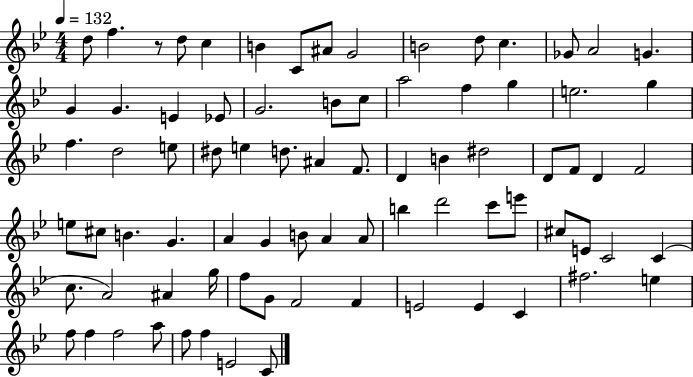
{
  \clef treble
  \numericTimeSignature
  \time 4/4
  \key bes \major
  \tempo 4 = 132
  d''8 f''4. r8 d''8 c''4 | b'4 c'8 ais'8 g'2 | b'2 d''8 c''4. | ges'8 a'2 g'4. | \break g'4 g'4. e'4 ees'8 | g'2. b'8 c''8 | a''2 f''4 g''4 | e''2. g''4 | \break f''4. d''2 e''8 | dis''8 e''4 d''8. ais'4 f'8. | d'4 b'4 dis''2 | d'8 f'8 d'4 f'2 | \break e''8 cis''8 b'4. g'4. | a'4 g'4 b'8 a'4 a'8 | b''4 d'''2 c'''8 e'''8 | cis''8 e'8 c'2 c'4( | \break c''8. a'2) ais'4 g''16 | f''8 g'8 f'2 f'4 | e'2 e'4 c'4 | fis''2. e''4 | \break f''8 f''4 f''2 a''8 | f''8 f''4 e'2 c'8 | \bar "|."
}